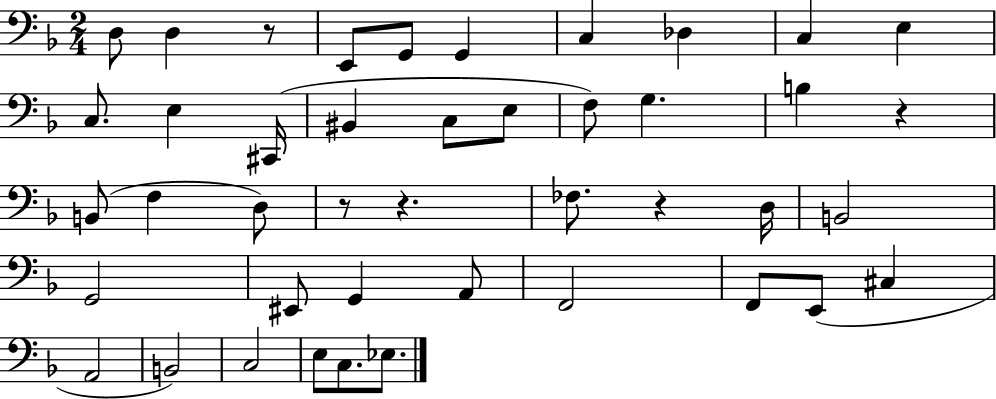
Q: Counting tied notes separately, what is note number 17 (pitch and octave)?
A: G3